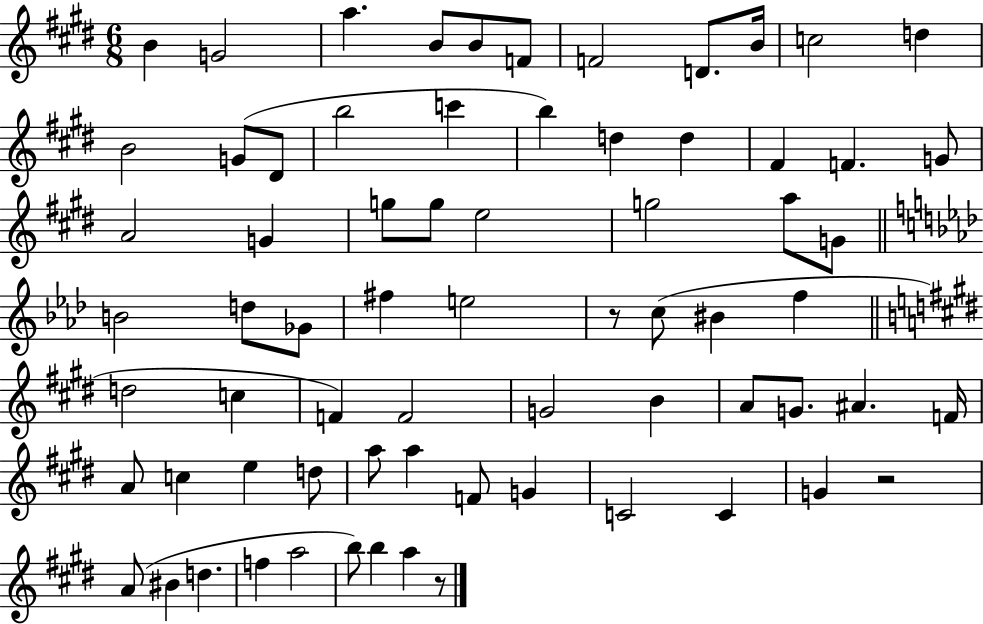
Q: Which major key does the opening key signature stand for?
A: E major